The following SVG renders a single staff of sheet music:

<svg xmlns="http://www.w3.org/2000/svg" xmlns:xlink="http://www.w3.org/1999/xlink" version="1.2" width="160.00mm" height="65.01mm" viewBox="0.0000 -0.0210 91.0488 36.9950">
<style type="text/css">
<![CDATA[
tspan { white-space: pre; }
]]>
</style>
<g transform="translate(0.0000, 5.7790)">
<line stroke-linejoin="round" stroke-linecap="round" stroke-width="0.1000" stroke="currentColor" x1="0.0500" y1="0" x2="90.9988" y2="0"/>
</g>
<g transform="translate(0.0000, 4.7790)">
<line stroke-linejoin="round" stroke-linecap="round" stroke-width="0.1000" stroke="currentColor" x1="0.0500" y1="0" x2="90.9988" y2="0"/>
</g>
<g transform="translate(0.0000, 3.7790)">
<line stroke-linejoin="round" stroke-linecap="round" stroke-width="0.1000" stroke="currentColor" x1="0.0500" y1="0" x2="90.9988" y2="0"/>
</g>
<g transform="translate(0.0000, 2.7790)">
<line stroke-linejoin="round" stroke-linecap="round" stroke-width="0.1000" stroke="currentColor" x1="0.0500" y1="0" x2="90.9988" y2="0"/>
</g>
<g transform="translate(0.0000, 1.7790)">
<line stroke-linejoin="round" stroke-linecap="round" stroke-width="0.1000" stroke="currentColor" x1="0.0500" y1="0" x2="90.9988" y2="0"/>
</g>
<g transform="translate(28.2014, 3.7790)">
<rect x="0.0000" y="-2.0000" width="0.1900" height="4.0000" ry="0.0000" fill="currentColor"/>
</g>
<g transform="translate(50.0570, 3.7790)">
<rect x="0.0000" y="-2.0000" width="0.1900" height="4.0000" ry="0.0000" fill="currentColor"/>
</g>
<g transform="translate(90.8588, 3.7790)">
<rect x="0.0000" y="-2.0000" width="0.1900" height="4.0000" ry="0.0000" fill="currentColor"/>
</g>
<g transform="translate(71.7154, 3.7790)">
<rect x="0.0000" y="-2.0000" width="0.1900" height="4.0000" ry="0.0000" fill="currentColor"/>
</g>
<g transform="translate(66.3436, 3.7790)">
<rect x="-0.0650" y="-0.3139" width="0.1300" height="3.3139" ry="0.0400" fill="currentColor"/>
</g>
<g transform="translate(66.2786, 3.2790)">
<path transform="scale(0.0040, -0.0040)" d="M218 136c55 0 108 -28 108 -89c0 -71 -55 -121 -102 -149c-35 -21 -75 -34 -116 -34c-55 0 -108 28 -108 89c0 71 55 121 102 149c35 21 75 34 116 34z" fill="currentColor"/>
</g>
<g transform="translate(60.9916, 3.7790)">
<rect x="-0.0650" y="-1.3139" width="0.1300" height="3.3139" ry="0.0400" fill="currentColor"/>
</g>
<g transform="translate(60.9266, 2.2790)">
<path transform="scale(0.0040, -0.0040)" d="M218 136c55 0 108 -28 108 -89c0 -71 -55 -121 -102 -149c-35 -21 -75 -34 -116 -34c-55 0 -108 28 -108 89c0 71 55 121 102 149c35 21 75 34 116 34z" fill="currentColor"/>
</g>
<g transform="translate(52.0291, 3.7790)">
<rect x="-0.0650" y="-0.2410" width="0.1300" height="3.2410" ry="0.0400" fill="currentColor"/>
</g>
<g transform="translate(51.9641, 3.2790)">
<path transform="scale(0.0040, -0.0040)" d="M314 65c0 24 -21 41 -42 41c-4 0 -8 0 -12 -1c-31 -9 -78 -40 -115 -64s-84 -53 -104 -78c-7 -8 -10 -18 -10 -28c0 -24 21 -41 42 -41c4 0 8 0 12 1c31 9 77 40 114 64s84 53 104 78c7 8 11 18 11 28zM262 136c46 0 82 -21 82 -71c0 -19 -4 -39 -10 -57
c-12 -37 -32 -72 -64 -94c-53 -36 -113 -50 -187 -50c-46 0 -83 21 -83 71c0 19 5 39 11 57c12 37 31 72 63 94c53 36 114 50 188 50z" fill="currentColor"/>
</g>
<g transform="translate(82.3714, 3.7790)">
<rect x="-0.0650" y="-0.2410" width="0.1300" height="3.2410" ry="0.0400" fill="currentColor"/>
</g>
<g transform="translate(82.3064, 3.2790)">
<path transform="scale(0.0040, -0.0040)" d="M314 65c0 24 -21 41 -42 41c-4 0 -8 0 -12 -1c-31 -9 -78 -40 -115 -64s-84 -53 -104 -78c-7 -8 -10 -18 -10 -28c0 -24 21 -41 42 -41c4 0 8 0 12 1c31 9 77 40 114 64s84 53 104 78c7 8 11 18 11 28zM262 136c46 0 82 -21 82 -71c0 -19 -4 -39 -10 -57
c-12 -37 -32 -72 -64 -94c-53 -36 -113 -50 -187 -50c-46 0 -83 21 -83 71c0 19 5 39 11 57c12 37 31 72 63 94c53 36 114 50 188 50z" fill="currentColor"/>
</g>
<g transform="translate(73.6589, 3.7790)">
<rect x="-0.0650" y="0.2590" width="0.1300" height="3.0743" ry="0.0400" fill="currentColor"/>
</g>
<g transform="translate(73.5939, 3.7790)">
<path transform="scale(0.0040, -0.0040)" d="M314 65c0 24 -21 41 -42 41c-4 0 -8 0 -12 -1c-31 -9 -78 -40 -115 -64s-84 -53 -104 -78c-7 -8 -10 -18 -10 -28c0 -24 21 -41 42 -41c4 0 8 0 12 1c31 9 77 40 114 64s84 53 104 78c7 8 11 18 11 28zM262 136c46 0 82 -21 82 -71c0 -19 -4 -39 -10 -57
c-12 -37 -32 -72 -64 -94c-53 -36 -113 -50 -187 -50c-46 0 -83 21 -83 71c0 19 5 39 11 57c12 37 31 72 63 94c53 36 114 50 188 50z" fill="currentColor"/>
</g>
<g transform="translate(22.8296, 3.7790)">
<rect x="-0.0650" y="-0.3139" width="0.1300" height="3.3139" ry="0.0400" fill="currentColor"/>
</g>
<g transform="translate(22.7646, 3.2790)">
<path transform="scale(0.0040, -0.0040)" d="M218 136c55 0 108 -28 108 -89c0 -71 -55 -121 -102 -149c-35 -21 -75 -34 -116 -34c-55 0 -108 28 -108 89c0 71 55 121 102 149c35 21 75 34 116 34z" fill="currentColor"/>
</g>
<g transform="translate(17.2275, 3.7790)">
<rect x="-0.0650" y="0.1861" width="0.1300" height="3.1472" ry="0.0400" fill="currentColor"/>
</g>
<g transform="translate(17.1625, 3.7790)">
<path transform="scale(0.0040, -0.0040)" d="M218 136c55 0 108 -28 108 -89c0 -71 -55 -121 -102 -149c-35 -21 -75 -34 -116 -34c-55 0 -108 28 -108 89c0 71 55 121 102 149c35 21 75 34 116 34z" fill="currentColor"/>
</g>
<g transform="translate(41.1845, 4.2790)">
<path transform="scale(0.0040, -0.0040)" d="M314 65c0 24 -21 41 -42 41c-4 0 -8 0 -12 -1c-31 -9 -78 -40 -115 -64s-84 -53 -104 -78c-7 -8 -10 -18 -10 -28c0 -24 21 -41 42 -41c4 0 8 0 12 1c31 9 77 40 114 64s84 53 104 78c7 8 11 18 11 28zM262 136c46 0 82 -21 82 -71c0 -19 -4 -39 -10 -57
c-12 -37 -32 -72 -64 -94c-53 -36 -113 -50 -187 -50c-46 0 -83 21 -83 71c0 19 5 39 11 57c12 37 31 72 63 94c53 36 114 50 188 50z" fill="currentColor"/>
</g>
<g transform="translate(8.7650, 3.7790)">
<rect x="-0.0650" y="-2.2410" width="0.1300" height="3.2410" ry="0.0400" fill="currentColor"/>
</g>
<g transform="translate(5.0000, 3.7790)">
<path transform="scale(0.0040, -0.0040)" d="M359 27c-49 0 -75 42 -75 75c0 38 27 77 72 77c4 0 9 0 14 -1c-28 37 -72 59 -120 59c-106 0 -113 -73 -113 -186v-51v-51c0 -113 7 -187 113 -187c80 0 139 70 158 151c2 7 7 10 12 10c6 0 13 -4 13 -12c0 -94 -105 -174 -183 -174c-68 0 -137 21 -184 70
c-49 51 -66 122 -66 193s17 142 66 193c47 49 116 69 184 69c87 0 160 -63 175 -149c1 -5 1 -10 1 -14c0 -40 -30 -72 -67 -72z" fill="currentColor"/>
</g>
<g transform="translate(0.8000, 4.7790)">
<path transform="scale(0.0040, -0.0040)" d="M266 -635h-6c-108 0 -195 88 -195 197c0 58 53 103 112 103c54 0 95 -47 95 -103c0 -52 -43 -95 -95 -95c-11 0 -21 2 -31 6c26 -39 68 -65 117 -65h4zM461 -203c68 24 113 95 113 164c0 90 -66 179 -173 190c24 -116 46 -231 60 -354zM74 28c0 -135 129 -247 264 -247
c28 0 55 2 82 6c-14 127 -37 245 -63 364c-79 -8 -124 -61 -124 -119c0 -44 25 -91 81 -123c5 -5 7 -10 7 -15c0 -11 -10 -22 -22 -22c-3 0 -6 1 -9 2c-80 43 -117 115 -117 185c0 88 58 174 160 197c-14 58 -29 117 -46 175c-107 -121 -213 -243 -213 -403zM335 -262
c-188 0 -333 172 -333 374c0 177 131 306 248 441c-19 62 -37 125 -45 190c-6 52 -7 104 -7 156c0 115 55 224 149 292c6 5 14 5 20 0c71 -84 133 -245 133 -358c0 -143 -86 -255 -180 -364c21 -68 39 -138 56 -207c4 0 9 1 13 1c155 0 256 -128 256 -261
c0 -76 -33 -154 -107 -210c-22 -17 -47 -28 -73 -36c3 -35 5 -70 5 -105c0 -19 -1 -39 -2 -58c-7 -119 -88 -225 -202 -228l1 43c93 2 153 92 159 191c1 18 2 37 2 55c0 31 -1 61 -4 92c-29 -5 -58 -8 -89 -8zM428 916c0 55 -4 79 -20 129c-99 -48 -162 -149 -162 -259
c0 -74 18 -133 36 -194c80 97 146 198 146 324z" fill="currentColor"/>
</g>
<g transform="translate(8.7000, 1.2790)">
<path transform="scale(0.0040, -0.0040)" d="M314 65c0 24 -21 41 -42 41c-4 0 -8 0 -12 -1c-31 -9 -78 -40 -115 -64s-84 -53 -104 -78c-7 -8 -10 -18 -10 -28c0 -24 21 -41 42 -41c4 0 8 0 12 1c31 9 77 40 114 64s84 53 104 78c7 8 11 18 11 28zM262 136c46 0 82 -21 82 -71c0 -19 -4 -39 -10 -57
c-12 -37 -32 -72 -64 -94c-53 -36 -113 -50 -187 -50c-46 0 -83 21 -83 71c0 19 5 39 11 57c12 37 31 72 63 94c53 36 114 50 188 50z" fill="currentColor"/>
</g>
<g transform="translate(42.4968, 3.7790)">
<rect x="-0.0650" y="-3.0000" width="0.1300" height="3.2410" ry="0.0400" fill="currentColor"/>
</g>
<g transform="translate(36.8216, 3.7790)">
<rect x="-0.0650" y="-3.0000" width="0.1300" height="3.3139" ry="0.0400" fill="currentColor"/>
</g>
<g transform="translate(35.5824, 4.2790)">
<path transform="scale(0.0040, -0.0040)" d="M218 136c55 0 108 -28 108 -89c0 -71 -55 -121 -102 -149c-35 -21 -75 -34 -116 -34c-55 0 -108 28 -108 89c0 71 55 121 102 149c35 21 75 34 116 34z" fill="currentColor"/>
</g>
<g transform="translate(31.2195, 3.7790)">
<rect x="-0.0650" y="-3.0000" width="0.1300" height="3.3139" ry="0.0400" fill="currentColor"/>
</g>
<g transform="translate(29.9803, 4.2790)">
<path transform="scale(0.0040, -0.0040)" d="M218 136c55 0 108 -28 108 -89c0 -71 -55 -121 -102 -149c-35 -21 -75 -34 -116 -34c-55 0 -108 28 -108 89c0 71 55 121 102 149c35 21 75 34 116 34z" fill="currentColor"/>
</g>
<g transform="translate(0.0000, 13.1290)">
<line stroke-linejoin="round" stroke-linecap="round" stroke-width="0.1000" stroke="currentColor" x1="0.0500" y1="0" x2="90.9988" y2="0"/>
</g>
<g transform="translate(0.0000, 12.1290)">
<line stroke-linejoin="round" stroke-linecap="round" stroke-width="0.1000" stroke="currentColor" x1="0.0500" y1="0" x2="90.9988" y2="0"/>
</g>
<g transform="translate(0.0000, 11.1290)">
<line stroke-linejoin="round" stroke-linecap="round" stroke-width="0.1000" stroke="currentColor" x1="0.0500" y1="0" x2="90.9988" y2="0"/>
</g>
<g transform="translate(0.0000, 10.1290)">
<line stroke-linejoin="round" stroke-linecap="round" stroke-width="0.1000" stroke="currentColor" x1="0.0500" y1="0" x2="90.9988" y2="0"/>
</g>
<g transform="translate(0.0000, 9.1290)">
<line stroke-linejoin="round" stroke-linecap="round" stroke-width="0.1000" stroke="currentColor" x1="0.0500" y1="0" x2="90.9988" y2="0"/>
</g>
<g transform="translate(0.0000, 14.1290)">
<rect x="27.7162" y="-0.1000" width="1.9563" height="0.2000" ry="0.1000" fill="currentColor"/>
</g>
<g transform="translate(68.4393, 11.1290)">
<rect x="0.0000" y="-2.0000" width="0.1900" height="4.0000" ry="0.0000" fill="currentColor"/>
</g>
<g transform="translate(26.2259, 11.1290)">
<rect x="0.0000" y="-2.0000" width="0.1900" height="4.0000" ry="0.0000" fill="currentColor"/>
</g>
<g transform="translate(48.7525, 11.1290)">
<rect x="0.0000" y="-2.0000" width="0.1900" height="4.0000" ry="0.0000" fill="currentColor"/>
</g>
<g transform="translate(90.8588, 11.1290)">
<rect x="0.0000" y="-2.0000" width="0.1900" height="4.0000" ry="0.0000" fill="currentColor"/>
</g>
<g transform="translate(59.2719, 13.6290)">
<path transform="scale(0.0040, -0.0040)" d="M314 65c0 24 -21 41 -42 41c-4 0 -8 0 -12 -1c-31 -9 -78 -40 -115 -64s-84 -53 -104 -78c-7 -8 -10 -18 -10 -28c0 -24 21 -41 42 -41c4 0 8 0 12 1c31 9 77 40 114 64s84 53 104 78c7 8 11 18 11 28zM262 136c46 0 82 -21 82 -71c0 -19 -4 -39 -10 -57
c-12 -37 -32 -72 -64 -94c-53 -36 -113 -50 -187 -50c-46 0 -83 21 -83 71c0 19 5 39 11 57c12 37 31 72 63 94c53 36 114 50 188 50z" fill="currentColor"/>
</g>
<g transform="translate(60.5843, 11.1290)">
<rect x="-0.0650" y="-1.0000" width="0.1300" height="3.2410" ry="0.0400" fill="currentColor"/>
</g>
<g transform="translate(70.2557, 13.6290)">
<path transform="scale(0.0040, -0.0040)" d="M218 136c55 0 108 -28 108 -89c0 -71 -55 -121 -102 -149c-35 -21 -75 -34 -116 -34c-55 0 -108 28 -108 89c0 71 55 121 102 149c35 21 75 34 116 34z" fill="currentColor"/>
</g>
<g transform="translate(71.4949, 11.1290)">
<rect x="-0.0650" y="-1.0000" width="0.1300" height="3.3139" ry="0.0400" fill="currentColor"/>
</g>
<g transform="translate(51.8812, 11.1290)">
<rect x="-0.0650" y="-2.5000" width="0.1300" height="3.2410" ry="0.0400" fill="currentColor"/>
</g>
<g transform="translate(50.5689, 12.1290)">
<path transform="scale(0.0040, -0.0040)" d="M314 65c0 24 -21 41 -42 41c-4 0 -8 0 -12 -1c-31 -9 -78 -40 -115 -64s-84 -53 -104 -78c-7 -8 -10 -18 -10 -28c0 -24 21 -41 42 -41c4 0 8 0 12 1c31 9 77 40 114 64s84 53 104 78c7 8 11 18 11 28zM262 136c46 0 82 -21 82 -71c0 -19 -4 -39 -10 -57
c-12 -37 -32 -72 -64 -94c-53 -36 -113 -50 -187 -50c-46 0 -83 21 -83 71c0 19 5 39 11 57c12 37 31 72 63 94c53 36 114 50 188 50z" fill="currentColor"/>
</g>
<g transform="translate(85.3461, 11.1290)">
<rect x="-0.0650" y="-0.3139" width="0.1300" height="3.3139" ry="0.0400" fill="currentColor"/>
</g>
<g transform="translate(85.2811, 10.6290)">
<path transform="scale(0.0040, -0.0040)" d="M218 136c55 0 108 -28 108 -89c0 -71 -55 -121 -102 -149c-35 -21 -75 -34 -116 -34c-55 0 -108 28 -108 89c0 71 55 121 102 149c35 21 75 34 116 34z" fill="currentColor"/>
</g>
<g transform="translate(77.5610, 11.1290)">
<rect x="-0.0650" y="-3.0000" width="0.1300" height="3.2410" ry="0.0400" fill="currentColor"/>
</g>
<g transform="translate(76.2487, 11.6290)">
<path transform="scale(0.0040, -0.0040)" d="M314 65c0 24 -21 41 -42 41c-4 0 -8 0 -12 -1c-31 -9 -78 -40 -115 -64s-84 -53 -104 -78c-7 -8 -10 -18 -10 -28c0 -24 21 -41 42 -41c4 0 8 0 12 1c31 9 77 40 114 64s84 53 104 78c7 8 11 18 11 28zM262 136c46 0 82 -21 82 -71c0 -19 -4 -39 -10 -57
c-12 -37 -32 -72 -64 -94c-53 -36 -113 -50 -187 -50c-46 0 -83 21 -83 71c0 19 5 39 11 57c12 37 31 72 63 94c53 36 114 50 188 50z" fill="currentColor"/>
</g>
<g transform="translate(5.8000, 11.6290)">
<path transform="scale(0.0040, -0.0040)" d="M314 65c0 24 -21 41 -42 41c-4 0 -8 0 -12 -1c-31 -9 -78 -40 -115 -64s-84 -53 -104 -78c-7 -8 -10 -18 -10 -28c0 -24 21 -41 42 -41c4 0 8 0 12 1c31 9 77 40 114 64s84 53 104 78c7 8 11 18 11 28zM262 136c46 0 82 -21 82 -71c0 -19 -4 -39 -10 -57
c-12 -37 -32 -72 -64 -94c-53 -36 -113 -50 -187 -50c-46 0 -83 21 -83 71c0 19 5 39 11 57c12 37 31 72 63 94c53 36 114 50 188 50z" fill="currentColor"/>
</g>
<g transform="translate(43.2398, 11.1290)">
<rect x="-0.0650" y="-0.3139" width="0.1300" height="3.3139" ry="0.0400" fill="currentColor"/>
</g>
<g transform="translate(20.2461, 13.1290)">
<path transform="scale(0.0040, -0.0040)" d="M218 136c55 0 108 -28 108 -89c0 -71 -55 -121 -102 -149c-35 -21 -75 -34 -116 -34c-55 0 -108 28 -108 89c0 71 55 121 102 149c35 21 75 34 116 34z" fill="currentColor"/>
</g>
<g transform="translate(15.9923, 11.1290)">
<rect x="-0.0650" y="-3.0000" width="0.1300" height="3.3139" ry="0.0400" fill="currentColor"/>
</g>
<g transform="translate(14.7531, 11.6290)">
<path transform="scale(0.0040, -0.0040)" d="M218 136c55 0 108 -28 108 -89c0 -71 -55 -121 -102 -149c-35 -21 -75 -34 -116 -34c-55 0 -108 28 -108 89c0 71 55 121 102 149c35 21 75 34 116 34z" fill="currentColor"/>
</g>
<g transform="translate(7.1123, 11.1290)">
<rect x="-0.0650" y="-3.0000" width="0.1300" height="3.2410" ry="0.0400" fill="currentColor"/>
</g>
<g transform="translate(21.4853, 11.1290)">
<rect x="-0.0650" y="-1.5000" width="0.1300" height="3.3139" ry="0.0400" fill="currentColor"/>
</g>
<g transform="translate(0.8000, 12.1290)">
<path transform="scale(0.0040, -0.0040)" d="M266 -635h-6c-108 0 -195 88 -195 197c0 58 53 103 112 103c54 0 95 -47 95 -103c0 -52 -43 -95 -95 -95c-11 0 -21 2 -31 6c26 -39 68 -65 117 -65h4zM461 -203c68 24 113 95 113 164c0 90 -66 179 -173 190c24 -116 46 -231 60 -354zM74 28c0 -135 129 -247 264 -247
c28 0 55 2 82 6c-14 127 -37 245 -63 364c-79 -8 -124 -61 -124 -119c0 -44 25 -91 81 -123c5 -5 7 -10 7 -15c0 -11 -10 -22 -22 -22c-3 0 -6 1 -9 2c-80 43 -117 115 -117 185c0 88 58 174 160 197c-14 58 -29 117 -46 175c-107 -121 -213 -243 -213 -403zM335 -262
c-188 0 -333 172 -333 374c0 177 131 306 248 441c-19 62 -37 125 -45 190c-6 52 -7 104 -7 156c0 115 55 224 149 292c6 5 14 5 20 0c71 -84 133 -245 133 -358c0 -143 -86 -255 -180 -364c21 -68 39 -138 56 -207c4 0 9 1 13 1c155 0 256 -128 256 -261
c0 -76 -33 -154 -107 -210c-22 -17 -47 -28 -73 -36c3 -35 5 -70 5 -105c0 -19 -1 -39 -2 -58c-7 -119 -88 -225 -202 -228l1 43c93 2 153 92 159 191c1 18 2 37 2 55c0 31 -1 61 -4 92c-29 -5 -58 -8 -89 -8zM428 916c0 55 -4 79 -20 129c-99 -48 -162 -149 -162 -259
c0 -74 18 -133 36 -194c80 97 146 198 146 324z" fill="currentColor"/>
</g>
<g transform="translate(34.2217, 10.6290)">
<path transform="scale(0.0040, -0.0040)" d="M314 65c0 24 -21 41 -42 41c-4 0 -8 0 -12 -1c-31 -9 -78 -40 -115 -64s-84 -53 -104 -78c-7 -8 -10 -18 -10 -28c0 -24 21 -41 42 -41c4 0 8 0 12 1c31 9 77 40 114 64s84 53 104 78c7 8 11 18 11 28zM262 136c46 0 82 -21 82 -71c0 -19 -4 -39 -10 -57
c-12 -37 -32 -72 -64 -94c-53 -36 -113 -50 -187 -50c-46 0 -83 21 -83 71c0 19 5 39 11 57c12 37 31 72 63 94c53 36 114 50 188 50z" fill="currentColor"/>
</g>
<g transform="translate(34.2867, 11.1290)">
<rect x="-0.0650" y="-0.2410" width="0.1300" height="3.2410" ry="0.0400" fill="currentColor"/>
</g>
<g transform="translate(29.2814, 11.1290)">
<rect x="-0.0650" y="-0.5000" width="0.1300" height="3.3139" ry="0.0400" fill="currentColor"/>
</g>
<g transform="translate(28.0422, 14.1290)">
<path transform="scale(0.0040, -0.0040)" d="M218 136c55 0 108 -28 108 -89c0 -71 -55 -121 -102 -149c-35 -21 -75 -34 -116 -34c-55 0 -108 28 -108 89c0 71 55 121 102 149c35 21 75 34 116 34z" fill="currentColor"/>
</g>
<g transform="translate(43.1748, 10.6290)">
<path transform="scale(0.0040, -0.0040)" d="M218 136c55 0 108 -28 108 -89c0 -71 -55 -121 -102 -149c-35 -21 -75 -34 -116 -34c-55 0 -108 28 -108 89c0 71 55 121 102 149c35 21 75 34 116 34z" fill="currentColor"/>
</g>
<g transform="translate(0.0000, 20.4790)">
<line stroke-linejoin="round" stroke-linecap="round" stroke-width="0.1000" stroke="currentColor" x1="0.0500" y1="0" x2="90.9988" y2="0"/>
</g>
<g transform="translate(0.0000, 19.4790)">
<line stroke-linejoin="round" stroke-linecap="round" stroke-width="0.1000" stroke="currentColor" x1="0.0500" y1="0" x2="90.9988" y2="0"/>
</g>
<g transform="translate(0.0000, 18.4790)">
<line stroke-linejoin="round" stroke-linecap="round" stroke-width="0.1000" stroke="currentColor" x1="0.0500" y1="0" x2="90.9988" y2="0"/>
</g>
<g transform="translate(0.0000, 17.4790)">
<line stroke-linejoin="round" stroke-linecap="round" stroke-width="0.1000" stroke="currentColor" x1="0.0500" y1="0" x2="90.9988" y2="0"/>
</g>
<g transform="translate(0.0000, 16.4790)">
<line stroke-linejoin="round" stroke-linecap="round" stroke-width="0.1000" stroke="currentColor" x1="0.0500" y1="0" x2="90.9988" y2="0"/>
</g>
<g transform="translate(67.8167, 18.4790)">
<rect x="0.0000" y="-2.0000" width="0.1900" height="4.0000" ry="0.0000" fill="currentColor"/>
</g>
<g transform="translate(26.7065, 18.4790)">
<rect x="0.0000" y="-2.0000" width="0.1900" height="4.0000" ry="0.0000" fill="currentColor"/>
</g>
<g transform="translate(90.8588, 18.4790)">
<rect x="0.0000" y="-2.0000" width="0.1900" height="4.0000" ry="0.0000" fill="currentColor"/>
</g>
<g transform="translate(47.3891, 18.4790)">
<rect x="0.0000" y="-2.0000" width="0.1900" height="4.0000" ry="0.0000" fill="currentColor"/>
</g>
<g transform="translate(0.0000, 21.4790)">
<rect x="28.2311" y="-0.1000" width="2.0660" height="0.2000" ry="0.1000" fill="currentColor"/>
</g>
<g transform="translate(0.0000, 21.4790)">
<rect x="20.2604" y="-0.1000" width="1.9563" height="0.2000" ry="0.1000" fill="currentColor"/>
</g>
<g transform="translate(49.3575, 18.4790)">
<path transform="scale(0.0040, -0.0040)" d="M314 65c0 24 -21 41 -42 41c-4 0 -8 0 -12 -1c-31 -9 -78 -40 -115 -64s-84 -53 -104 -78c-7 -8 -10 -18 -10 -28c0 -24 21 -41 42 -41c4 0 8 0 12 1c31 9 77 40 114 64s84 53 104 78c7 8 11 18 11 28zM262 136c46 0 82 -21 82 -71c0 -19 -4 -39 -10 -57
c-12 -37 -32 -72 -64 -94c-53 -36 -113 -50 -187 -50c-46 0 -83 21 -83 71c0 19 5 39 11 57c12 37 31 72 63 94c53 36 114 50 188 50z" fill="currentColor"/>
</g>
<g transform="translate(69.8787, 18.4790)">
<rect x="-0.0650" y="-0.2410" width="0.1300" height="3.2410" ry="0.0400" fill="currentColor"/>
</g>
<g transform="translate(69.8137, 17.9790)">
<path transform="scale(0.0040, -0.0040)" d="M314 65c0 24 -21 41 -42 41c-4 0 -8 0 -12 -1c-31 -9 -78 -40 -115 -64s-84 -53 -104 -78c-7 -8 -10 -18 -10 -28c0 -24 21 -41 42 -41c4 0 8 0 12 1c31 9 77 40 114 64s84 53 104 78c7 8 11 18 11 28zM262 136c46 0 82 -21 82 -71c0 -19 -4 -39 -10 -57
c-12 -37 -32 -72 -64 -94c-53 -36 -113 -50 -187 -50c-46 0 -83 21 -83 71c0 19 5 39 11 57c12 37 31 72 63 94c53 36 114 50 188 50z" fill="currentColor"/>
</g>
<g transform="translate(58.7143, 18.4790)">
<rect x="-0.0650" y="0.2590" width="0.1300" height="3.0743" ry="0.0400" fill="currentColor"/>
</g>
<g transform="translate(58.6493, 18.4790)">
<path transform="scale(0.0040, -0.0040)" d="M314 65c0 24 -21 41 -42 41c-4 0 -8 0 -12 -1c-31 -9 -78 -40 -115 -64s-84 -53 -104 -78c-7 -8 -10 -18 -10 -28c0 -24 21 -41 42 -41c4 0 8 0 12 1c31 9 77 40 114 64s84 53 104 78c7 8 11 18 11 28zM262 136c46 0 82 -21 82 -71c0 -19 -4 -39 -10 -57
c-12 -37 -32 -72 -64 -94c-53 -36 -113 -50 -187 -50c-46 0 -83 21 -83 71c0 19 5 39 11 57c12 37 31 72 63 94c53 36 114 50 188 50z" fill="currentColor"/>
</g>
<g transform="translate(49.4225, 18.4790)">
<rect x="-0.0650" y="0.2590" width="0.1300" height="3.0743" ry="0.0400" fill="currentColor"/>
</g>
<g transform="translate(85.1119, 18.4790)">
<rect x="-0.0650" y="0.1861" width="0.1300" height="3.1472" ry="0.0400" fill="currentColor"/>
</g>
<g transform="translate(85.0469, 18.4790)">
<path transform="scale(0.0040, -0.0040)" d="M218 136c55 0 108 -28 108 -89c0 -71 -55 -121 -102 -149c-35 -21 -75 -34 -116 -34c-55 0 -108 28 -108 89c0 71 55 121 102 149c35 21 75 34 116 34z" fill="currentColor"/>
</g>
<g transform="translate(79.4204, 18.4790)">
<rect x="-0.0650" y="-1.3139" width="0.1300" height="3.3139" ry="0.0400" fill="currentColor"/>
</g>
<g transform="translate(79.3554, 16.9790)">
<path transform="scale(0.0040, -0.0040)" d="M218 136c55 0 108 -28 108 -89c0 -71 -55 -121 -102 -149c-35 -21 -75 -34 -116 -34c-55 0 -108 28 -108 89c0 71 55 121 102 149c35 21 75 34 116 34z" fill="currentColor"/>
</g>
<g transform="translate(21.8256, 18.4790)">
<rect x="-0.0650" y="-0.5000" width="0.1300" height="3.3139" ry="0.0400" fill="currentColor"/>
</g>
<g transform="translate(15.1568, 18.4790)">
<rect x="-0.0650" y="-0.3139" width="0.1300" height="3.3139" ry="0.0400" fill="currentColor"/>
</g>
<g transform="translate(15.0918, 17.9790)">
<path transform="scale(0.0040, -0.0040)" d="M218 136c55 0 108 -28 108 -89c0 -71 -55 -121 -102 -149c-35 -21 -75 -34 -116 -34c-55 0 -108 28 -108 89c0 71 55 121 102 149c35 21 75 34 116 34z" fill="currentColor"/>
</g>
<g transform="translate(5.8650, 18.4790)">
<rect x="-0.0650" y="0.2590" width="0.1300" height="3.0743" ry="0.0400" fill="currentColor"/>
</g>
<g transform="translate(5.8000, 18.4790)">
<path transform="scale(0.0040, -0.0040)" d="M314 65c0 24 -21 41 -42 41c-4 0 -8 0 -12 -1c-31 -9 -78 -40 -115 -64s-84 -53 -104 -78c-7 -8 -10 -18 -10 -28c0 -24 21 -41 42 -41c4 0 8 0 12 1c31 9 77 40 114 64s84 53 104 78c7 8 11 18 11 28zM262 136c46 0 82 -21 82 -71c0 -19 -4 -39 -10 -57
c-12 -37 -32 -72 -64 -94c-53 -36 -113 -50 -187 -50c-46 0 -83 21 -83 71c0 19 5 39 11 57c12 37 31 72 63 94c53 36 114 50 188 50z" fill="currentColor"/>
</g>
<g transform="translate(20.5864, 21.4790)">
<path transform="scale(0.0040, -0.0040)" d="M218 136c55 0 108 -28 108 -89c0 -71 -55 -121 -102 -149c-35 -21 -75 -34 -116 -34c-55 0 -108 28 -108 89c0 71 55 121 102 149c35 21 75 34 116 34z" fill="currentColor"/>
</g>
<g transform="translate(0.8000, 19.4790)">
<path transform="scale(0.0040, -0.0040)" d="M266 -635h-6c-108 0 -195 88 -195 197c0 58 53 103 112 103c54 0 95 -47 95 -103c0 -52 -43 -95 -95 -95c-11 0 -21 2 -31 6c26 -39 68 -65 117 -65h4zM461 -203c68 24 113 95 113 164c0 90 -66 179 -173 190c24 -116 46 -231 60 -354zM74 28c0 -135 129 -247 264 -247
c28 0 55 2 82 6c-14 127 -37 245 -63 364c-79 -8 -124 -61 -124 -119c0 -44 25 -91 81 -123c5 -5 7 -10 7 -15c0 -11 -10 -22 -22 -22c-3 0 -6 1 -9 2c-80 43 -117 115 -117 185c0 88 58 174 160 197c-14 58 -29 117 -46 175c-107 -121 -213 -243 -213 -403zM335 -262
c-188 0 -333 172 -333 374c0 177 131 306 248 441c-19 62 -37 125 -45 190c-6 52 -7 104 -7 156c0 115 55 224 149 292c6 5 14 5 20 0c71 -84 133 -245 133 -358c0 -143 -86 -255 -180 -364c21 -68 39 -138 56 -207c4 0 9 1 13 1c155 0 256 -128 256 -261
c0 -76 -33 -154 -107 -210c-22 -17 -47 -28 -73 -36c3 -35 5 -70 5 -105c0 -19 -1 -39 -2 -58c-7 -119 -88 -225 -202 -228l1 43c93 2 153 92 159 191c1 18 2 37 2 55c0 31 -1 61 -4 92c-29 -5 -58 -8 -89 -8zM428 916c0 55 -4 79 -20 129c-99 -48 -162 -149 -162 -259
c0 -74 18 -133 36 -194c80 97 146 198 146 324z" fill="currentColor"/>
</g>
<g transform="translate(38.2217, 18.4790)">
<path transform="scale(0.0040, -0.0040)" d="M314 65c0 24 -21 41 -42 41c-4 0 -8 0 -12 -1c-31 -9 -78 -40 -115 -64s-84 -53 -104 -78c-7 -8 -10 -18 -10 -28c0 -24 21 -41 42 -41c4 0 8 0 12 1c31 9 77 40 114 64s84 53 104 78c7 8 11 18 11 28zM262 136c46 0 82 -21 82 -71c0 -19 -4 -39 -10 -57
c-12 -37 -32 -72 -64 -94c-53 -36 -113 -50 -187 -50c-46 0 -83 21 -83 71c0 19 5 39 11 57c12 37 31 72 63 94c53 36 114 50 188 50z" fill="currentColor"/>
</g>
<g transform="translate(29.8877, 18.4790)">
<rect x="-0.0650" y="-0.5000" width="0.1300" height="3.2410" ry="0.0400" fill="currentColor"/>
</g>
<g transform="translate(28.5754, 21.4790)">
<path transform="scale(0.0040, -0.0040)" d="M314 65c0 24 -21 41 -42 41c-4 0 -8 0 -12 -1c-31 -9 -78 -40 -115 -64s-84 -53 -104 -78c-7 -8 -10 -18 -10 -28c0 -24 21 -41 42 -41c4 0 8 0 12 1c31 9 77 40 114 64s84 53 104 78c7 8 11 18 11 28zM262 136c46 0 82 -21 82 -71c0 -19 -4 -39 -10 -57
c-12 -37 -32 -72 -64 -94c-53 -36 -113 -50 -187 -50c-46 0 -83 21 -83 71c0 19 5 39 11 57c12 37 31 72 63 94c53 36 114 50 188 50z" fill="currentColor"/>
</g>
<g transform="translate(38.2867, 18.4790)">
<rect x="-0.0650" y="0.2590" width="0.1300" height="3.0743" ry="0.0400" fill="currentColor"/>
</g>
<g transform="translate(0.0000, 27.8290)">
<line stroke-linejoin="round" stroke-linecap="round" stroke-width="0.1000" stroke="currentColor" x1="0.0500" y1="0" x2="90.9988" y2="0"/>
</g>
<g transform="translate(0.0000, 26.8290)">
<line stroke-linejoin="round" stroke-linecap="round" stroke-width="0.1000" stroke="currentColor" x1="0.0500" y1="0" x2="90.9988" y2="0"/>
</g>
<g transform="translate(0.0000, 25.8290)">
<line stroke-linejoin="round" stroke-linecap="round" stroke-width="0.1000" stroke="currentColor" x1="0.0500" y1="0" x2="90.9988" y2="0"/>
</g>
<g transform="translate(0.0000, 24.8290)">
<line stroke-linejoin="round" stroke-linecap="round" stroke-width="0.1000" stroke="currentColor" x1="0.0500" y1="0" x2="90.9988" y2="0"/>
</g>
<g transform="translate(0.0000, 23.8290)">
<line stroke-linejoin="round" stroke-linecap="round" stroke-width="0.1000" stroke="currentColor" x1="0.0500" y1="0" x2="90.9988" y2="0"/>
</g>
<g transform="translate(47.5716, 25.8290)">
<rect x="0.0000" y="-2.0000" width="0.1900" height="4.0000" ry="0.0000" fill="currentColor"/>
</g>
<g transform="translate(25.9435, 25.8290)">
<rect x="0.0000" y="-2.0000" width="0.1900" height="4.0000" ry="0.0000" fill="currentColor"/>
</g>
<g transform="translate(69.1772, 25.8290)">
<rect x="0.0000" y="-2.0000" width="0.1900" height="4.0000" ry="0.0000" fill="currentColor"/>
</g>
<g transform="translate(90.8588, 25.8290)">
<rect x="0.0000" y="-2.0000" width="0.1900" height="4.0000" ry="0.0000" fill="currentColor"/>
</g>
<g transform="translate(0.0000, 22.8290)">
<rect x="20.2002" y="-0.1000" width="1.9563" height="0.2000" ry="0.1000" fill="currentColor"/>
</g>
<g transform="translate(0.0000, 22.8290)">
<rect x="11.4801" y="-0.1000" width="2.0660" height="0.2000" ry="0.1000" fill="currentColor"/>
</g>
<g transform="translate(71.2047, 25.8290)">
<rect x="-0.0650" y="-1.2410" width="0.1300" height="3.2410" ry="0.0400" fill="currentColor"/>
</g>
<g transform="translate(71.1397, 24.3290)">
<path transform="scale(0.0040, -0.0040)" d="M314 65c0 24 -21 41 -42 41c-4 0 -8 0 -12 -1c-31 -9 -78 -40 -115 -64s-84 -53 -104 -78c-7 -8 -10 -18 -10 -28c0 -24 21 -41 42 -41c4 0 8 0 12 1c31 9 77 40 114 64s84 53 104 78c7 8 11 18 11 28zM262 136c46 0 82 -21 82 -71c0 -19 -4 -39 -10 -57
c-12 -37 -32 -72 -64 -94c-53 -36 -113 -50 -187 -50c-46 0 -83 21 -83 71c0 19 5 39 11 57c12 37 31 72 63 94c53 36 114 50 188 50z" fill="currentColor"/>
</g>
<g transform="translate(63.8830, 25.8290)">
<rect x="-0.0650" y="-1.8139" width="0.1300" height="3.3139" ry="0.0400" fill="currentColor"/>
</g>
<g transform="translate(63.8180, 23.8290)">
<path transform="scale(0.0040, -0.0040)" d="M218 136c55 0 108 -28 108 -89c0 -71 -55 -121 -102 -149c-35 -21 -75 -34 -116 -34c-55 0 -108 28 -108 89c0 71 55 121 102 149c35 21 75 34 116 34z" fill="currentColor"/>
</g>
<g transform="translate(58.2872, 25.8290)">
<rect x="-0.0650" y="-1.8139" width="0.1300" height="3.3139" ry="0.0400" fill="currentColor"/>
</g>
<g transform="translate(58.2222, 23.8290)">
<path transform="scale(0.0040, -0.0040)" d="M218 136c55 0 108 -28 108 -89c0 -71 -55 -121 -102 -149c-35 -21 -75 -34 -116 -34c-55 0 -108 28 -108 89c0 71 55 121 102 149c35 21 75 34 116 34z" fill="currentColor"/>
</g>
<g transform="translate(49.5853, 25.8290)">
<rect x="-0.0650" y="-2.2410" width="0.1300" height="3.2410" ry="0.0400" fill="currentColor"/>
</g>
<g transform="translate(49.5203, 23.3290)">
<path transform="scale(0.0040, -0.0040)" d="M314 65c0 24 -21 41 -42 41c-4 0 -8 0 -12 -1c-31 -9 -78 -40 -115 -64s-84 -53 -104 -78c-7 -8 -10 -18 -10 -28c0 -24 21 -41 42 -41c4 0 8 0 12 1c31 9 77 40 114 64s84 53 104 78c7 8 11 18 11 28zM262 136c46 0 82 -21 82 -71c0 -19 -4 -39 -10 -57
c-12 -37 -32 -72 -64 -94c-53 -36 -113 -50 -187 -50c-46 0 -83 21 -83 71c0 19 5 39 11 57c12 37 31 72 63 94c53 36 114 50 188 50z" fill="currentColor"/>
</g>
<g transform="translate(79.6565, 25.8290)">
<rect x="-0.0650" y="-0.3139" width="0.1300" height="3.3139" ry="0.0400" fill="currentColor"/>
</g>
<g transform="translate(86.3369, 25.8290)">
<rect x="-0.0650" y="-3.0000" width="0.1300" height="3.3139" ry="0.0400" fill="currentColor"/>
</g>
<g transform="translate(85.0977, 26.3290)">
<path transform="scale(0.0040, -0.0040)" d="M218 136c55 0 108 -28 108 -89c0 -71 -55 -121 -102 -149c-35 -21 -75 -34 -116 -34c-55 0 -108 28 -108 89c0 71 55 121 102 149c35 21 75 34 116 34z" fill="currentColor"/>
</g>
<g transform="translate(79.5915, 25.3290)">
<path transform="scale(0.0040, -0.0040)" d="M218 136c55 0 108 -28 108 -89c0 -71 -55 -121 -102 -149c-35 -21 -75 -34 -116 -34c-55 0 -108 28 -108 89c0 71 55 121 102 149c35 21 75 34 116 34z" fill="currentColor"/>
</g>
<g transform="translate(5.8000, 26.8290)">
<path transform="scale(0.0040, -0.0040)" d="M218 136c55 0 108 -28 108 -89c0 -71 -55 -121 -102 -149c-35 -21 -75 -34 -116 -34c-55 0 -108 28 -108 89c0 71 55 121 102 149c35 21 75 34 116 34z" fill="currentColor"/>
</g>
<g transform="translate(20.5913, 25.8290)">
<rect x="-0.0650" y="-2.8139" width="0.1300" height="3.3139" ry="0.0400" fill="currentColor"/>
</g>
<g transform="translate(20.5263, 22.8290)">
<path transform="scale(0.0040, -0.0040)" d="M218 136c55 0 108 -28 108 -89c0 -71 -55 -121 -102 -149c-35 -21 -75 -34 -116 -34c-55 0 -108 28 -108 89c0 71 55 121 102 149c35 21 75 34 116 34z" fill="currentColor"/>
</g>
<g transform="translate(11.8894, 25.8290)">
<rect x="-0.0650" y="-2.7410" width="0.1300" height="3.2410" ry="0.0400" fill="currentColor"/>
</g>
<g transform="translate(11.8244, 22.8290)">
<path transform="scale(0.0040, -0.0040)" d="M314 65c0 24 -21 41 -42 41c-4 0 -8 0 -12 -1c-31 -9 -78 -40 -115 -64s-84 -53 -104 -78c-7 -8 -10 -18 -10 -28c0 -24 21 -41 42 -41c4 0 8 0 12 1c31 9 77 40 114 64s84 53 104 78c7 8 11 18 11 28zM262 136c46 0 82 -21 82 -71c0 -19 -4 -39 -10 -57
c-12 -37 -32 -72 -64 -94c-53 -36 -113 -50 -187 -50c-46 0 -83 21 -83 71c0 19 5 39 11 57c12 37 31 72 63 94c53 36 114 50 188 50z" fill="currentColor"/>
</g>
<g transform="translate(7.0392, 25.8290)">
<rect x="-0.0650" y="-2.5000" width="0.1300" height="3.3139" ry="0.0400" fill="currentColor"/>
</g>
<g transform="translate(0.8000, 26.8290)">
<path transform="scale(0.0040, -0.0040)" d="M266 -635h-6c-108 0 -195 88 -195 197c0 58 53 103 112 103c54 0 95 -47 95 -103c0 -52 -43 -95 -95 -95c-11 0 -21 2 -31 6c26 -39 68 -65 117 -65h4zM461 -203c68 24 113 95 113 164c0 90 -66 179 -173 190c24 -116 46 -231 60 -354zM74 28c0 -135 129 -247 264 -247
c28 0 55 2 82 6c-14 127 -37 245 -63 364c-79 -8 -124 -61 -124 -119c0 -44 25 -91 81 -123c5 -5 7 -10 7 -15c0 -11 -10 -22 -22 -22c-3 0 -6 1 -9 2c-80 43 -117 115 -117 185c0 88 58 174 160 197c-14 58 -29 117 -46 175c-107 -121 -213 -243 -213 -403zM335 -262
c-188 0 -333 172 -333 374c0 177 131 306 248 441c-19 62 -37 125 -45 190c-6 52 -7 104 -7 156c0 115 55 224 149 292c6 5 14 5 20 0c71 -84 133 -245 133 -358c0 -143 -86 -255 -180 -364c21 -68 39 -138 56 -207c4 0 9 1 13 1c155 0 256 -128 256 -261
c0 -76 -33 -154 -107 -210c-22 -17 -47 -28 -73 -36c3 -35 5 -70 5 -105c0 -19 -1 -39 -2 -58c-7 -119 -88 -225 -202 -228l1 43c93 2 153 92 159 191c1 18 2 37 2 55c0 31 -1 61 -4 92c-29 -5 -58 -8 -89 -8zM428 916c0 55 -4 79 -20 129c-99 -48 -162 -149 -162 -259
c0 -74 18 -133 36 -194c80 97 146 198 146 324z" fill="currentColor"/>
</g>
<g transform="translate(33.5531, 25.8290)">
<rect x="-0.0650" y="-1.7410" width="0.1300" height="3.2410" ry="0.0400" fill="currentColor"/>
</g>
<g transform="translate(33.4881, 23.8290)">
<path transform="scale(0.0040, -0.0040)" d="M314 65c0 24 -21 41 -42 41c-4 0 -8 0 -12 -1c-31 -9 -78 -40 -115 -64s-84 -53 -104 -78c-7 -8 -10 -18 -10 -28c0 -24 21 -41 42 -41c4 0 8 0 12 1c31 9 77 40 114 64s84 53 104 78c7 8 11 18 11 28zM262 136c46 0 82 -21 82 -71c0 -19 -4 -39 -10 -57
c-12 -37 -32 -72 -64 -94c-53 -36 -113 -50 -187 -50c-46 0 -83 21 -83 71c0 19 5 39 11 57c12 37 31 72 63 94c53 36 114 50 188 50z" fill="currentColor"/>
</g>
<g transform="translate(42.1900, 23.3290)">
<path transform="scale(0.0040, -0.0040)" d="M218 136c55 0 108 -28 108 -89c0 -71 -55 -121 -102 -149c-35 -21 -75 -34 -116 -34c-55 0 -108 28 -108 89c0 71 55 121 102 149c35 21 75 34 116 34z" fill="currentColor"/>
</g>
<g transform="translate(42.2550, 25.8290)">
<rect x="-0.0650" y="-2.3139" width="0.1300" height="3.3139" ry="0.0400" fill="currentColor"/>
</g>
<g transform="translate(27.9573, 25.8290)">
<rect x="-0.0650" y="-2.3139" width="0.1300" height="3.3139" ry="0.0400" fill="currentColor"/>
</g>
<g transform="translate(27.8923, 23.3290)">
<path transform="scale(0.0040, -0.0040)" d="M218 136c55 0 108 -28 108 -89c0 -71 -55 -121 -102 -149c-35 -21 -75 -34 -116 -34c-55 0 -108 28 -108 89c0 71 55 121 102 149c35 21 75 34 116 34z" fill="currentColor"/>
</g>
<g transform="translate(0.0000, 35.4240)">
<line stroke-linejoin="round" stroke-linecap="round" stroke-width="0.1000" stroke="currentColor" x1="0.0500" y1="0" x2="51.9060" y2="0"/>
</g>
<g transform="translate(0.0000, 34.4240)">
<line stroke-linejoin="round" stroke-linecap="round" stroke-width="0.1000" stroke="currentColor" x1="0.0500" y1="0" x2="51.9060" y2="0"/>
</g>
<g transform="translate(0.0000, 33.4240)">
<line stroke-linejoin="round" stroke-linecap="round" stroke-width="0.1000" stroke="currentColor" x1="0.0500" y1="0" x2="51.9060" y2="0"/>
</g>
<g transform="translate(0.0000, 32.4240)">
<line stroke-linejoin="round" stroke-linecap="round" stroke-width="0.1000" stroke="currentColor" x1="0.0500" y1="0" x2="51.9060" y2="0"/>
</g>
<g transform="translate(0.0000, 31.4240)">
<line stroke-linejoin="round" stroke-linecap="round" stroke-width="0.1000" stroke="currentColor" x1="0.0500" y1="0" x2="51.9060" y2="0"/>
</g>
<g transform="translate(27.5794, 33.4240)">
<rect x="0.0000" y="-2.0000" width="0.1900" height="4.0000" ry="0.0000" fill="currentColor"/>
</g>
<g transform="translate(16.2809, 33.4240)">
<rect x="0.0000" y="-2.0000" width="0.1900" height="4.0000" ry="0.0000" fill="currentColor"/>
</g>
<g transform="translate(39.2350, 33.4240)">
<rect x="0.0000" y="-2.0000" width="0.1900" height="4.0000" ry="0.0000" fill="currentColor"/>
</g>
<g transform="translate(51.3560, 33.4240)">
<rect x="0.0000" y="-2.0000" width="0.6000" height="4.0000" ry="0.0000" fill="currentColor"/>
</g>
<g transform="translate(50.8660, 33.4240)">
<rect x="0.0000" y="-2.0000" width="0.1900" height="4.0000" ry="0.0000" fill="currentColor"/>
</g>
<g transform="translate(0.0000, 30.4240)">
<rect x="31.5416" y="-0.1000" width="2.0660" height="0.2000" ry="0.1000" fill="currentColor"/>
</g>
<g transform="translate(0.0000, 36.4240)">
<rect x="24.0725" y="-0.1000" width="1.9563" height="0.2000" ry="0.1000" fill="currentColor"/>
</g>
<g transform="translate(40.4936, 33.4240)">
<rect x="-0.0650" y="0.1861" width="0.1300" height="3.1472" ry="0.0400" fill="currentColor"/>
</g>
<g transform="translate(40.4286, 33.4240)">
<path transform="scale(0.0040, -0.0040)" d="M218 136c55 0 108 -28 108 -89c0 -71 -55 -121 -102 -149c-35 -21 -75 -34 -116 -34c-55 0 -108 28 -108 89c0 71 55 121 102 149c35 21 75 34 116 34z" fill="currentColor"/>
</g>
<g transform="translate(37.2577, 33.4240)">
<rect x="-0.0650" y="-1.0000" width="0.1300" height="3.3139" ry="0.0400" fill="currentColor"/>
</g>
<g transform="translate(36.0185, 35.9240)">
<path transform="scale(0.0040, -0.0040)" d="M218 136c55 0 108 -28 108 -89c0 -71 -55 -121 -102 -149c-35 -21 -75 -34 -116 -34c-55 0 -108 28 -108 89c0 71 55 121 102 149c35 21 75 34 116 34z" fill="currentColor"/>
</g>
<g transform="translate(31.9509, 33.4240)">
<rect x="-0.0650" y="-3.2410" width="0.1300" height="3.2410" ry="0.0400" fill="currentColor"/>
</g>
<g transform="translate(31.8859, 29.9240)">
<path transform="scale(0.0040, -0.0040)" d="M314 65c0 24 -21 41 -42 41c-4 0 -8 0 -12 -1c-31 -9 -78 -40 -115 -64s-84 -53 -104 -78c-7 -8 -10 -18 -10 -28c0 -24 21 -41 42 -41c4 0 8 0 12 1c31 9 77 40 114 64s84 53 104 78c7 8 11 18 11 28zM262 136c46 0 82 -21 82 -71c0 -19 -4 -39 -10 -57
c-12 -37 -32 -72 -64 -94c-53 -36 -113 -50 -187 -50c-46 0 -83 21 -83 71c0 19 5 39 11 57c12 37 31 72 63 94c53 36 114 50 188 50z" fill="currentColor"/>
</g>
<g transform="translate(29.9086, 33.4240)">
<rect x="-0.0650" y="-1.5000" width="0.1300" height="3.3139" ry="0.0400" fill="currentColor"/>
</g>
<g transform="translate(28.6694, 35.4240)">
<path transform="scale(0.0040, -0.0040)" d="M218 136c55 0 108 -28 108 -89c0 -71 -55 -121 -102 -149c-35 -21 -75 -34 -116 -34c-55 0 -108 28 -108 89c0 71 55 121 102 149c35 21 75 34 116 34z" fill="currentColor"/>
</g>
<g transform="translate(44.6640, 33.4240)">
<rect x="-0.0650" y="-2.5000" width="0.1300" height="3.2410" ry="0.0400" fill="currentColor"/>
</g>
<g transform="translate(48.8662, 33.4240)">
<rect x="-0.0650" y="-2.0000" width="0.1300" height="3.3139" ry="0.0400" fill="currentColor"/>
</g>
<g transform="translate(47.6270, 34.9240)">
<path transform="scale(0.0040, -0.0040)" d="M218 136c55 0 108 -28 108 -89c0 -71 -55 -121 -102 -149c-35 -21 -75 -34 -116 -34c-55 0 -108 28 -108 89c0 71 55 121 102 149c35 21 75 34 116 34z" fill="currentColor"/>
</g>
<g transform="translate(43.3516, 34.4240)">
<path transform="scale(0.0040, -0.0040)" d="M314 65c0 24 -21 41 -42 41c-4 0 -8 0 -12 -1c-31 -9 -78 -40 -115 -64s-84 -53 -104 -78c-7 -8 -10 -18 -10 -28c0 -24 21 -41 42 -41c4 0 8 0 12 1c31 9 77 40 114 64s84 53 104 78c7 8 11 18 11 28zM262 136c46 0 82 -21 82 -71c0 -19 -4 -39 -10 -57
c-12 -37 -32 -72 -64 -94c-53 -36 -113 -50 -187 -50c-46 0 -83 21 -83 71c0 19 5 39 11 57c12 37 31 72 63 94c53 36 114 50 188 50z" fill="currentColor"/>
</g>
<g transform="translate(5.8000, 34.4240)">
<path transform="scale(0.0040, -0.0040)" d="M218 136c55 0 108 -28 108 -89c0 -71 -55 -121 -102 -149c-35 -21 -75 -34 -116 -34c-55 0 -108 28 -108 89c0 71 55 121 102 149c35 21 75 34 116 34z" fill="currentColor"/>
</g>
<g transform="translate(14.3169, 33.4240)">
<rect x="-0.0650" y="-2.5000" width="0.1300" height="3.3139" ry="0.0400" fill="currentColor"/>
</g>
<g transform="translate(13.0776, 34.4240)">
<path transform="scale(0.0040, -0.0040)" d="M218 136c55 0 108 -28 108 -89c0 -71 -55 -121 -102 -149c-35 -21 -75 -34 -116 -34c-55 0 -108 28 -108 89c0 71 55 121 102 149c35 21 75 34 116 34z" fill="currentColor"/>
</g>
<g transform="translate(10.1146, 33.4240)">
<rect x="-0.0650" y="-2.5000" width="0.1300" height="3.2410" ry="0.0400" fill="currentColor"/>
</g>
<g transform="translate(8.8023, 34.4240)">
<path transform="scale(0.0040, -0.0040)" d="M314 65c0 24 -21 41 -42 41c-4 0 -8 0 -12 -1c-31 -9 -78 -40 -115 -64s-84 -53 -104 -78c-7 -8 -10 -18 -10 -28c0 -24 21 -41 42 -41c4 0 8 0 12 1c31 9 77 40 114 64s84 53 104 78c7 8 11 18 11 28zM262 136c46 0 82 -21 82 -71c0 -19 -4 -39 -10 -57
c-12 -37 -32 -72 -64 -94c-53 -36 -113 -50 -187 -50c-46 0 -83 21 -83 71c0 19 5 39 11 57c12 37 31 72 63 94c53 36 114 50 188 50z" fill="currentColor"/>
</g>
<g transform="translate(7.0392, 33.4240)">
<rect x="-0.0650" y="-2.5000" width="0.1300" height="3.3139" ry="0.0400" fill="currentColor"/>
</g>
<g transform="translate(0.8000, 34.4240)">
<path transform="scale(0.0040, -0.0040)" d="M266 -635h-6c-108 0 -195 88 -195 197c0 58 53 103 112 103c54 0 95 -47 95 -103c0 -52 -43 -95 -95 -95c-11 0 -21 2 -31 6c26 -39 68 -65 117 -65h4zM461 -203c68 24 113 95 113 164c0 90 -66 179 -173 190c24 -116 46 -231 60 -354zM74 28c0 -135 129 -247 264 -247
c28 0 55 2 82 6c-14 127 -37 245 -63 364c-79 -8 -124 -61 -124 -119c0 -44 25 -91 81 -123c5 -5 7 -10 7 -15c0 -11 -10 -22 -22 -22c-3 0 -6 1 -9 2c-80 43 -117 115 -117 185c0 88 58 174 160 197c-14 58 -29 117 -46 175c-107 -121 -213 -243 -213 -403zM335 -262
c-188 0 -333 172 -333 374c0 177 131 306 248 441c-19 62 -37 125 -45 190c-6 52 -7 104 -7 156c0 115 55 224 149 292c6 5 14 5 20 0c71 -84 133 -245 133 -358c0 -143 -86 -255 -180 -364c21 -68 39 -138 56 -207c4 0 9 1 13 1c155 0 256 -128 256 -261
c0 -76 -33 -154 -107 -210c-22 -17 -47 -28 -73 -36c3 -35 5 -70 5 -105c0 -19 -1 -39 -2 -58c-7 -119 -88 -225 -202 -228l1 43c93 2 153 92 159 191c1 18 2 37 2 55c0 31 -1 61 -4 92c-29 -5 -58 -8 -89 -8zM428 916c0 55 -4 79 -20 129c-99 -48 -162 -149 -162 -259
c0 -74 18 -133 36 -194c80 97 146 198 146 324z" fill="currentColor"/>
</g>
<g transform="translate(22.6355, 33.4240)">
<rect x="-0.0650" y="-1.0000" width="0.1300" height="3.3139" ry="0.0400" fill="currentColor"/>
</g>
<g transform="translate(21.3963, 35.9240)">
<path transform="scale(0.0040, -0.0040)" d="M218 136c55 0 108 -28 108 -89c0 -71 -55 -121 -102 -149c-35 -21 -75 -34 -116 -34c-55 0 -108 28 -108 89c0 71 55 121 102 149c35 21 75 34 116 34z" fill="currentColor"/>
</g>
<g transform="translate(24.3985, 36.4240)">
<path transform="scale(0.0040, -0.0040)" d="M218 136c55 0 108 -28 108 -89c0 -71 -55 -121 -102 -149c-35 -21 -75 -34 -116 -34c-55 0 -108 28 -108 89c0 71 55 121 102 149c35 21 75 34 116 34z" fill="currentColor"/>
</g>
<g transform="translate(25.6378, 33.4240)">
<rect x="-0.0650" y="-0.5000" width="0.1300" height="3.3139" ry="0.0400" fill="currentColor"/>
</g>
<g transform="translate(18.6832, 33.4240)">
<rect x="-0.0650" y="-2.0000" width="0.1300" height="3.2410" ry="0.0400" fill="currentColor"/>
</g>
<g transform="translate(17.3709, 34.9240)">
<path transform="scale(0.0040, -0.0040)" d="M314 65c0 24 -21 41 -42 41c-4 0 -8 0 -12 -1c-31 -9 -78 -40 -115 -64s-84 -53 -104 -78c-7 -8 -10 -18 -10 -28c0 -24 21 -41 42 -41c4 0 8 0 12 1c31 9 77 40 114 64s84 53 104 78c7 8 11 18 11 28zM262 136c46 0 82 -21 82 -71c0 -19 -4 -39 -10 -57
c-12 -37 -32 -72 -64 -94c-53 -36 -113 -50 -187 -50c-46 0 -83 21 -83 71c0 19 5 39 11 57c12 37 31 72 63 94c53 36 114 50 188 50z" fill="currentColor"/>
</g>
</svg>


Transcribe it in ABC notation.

X:1
T:
M:C
L:1/8
K:C
g4 B2 c2 | A2 A2 A4 | c4 e2 c2 | B4 c4 |
A4 A2 E2 | C2 c4 c2 | G4 D4 | D2 A4 c2 |
B4 c2 C2 | C4 B4 | B4 B4 | c4 e2 B2 |
G2 a4 a2 | g2 f4 g2 | g4 f2 f2 | e4 c2 A2 |
G2 G4 G2 | F4 D2 C2 | E2 b4 D2 | B2 G4 F2 |]